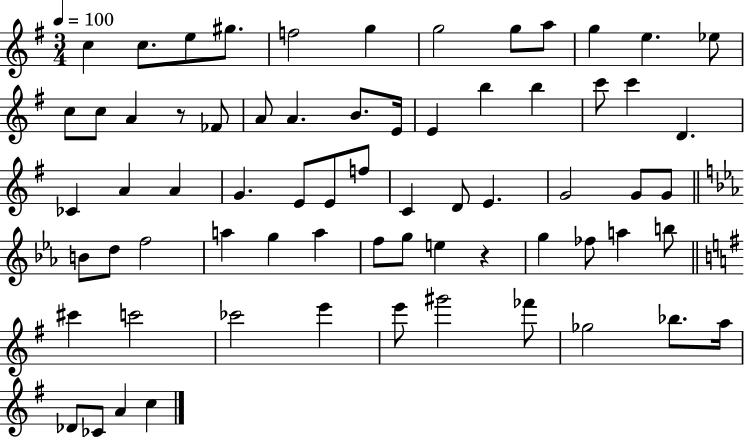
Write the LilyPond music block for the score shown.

{
  \clef treble
  \numericTimeSignature
  \time 3/4
  \key g \major
  \tempo 4 = 100
  c''4 c''8. e''8 gis''8. | f''2 g''4 | g''2 g''8 a''8 | g''4 e''4. ees''8 | \break c''8 c''8 a'4 r8 fes'8 | a'8 a'4. b'8. e'16 | e'4 b''4 b''4 | c'''8 c'''4 d'4. | \break ces'4 a'4 a'4 | g'4. e'8 e'8 f''8 | c'4 d'8 e'4. | g'2 g'8 g'8 | \break \bar "||" \break \key ees \major b'8 d''8 f''2 | a''4 g''4 a''4 | f''8 g''8 e''4 r4 | g''4 fes''8 a''4 b''8 | \break \bar "||" \break \key g \major cis'''4 c'''2 | ces'''2 e'''4 | e'''8 gis'''2 fes'''8 | ges''2 bes''8. a''16 | \break des'8 ces'8 a'4 c''4 | \bar "|."
}